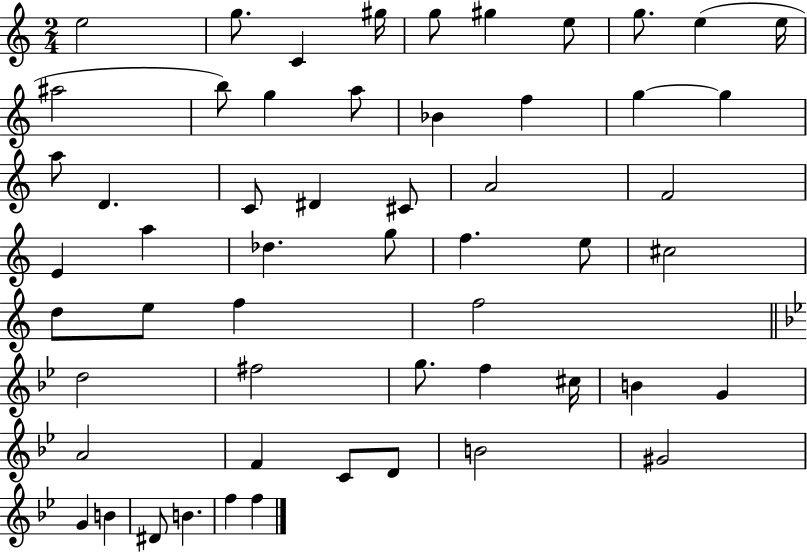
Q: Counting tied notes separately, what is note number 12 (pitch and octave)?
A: B5